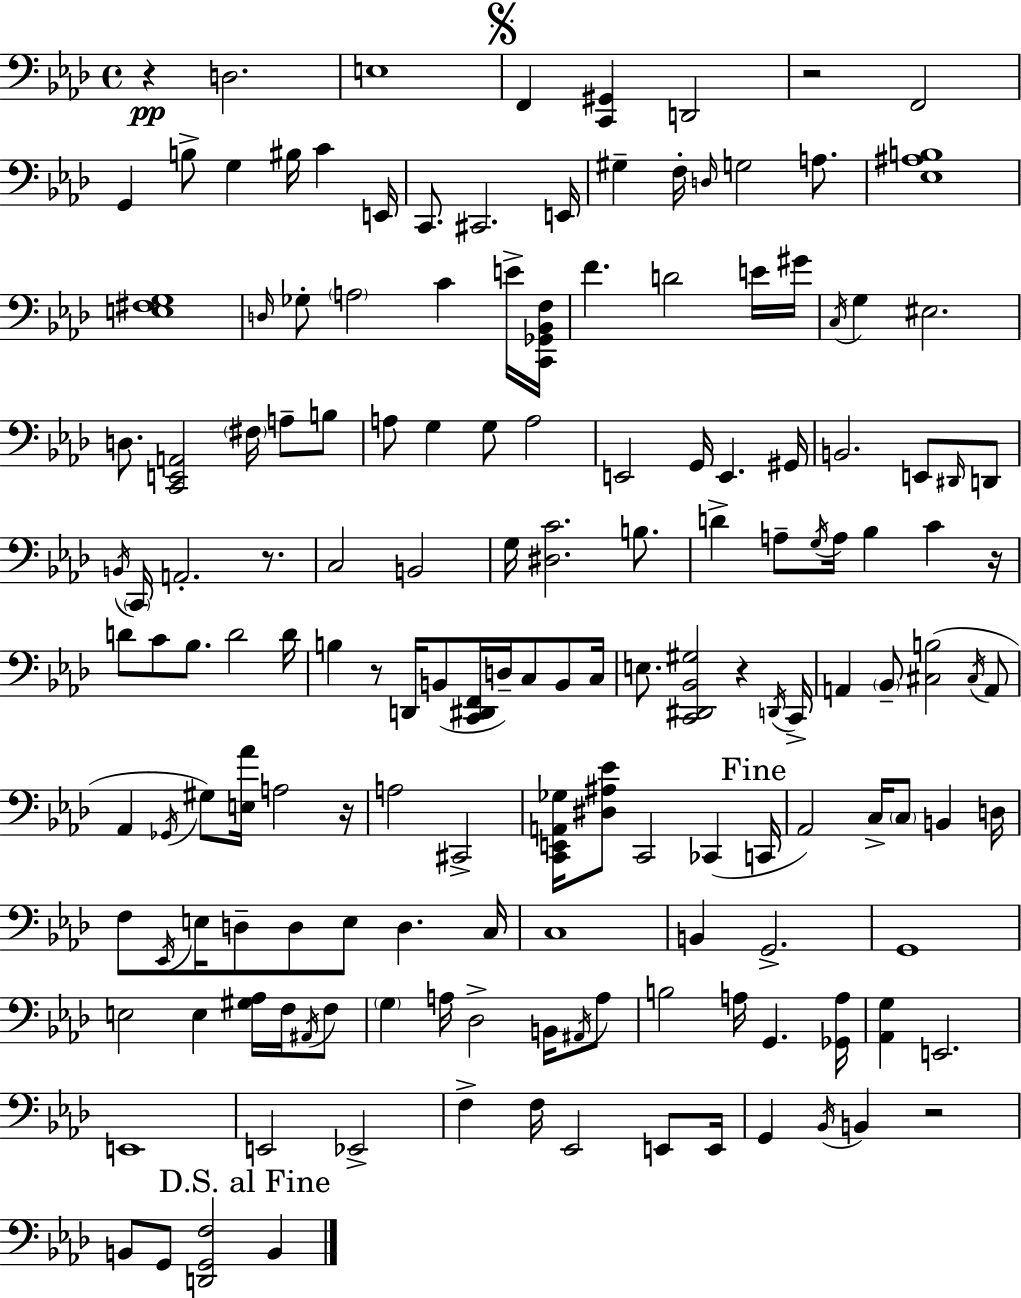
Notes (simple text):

R/q D3/h. E3/w F2/q [C2,G#2]/q D2/h R/h F2/h G2/q B3/e G3/q B#3/s C4/q E2/s C2/e. C#2/h. E2/s G#3/q F3/s {D3/s} G3/h A3/e. [Eb3,A#3,B3]/w [E3,F#3,G3]/w {D3/s} Gb3/e A3/h C4/q E4/s [C2,Gb2,Bb2,F3]/s F4/q. D4/h E4/s G#4/s {C3/s} G3/q E#3/h. D3/e. [C2,E2,A2]/h F#3/s A3/e B3/e A3/e G3/q G3/e A3/h E2/h G2/s E2/q. G#2/s B2/h. E2/e {D#2/s} D2/e {B2/s} C2/s A2/h. R/e. C3/h B2/h G3/s [D#3,C4]/h. B3/e. D4/q A3/e {G3/s} A3/s Bb3/q C4/q R/s D4/e C4/e Bb3/e. D4/h D4/s B3/q R/e D2/s B2/e [C2,D#2,F2]/s D3/s C3/e B2/e C3/s E3/e. [C2,D#2,Bb2,G#3]/h R/q {D2/s} C2/s A2/q Bb2/e [C#3,B3]/h {C#3/s} A2/e Ab2/q {Gb2/s} G#3/e [E3,Ab4]/s A3/h R/s A3/h C#2/h [C2,E2,A2,Gb3]/s [D#3,A#3,Eb4]/e C2/h Cb2/q C2/s Ab2/h C3/s C3/e B2/q D3/s F3/e {Eb2/s} E3/s D3/e D3/e E3/e D3/q. C3/s C3/w B2/q G2/h. G2/w E3/h E3/q [G#3,Ab3]/s F3/s {A#2/s} F3/e G3/q A3/s Db3/h B2/s {A#2/s} A3/e B3/h A3/s G2/q. [Gb2,A3]/s [Ab2,G3]/q E2/h. E2/w E2/h Eb2/h F3/q F3/s Eb2/h E2/e E2/s G2/q {Bb2/s} B2/q R/h B2/e G2/e [D2,G2,F3]/h B2/q